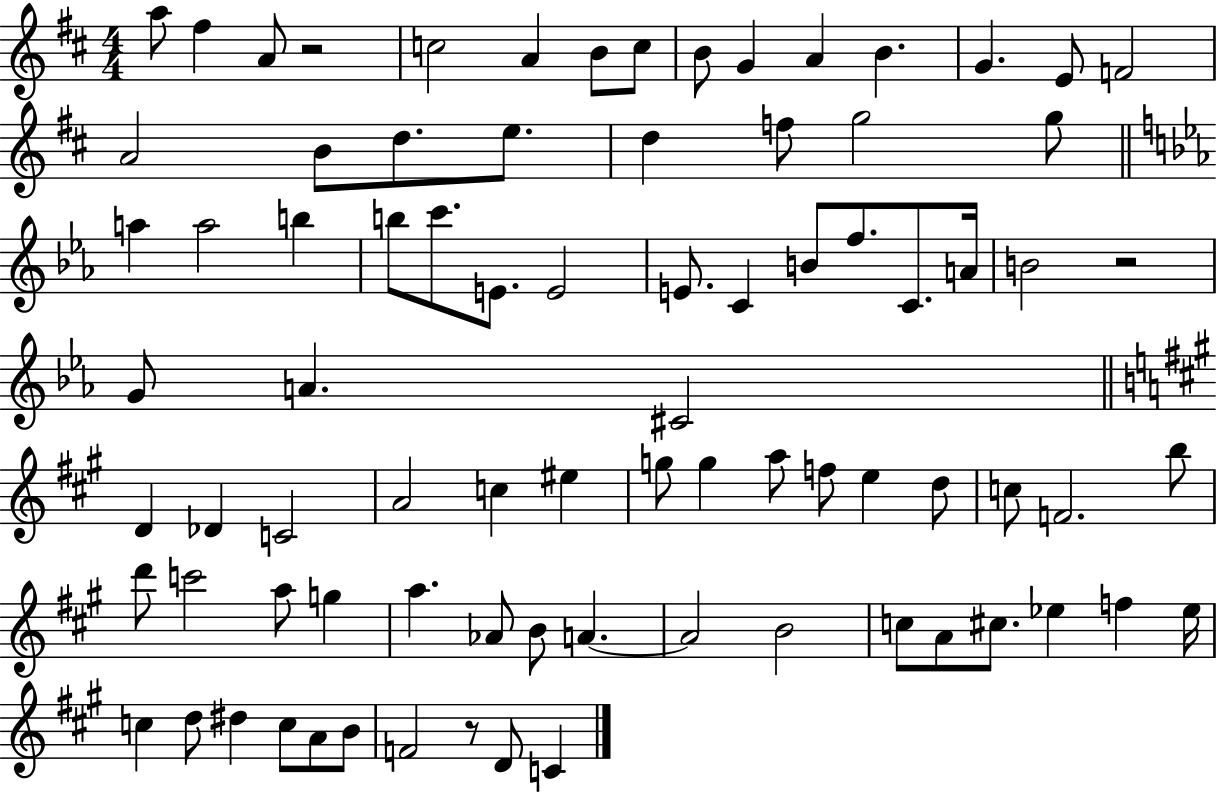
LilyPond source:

{
  \clef treble
  \numericTimeSignature
  \time 4/4
  \key d \major
  a''8 fis''4 a'8 r2 | c''2 a'4 b'8 c''8 | b'8 g'4 a'4 b'4. | g'4. e'8 f'2 | \break a'2 b'8 d''8. e''8. | d''4 f''8 g''2 g''8 | \bar "||" \break \key ees \major a''4 a''2 b''4 | b''8 c'''8. e'8. e'2 | e'8. c'4 b'8 f''8. c'8. a'16 | b'2 r2 | \break g'8 a'4. cis'2 | \bar "||" \break \key a \major d'4 des'4 c'2 | a'2 c''4 eis''4 | g''8 g''4 a''8 f''8 e''4 d''8 | c''8 f'2. b''8 | \break d'''8 c'''2 a''8 g''4 | a''4. aes'8 b'8 a'4.~ | a'2 b'2 | c''8 a'8 cis''8. ees''4 f''4 ees''16 | \break c''4 d''8 dis''4 c''8 a'8 b'8 | f'2 r8 d'8 c'4 | \bar "|."
}